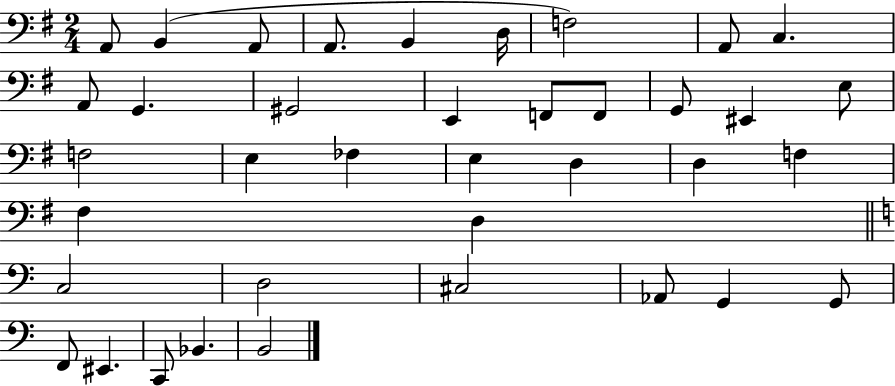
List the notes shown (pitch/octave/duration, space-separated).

A2/e B2/q A2/e A2/e. B2/q D3/s F3/h A2/e C3/q. A2/e G2/q. G#2/h E2/q F2/e F2/e G2/e E#2/q E3/e F3/h E3/q Fb3/q E3/q D3/q D3/q F3/q F#3/q D3/q C3/h D3/h C#3/h Ab2/e G2/q G2/e F2/e E#2/q. C2/e Bb2/q. B2/h